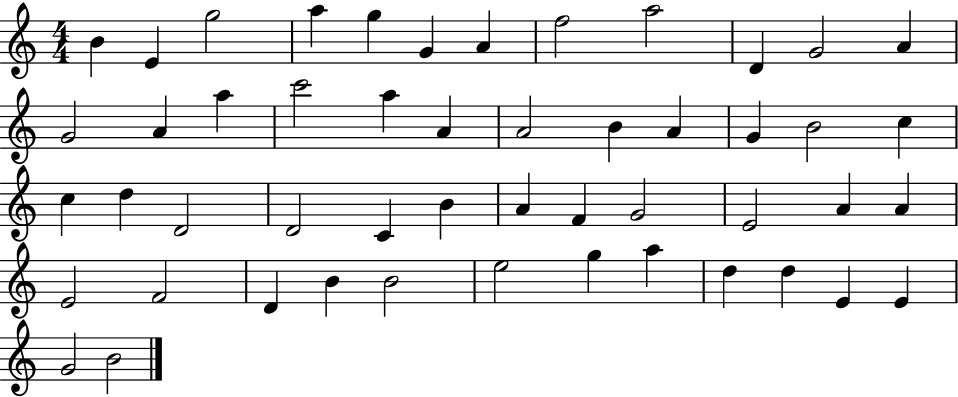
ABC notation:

X:1
T:
M:4/4
L:1/8
K:C
B2 E2 g4 | a2 g2 G2 A2 | f4 a4 | D2 G4 A2 |
G4 A2 a2 | c'4 a2 A2 | A4 B2 A2 | G2 B4 c2 |
c2 d2 D4 | D4 C2 B2 | A2 F2 G4 | E4 A2 A2 |
E4 F4 | D2 B2 B4 | e4 g2 a2 | d2 d2 E2 E2 |
G4 B4 |]